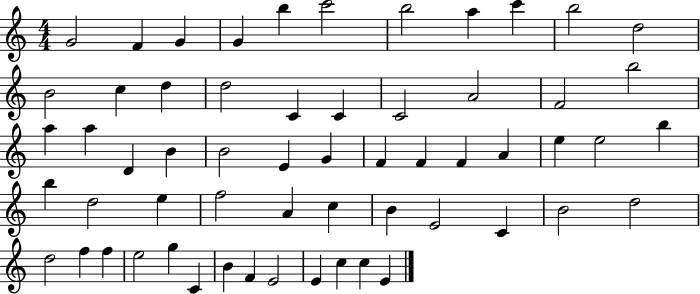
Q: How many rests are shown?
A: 0